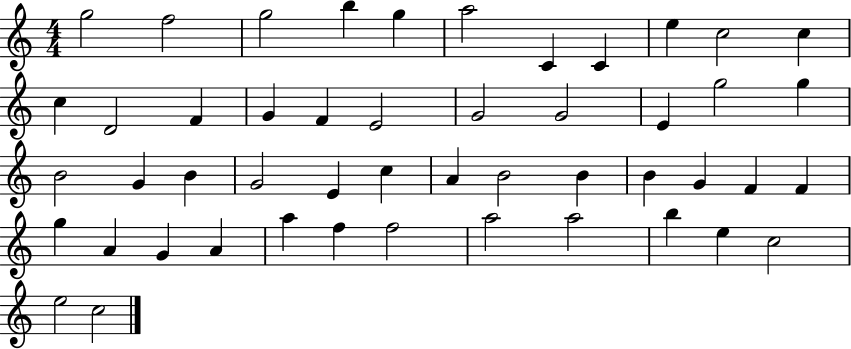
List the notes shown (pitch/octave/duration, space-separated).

G5/h F5/h G5/h B5/q G5/q A5/h C4/q C4/q E5/q C5/h C5/q C5/q D4/h F4/q G4/q F4/q E4/h G4/h G4/h E4/q G5/h G5/q B4/h G4/q B4/q G4/h E4/q C5/q A4/q B4/h B4/q B4/q G4/q F4/q F4/q G5/q A4/q G4/q A4/q A5/q F5/q F5/h A5/h A5/h B5/q E5/q C5/h E5/h C5/h